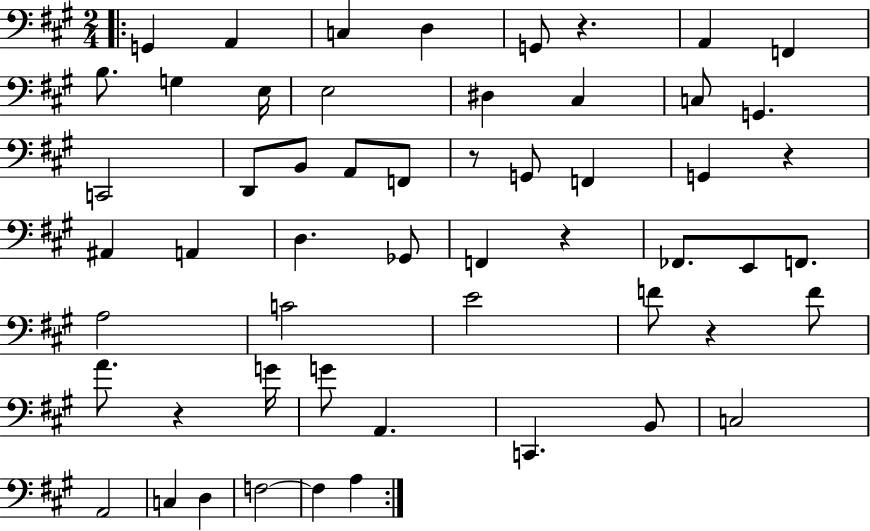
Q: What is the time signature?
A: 2/4